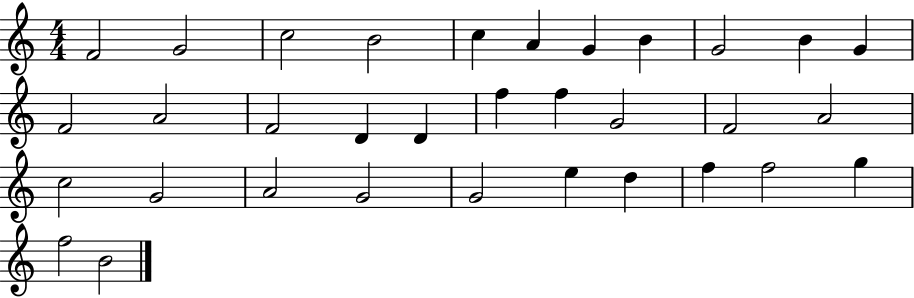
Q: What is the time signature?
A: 4/4